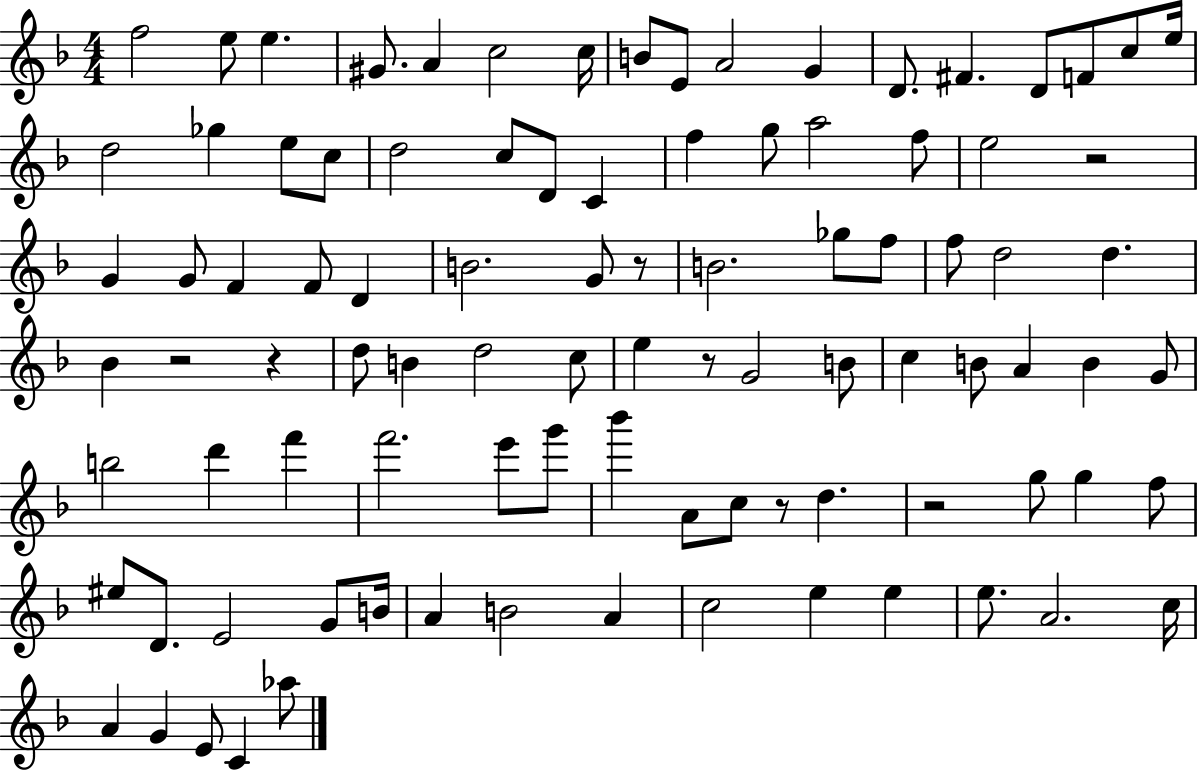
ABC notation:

X:1
T:
M:4/4
L:1/8
K:F
f4 e e3 | ^G3/2 A2 c4 c/2 | =B E A4 G2 | D3/2 ^F3 D =F c e/2 |
d4 _g2 e c | d4 c D C2 | f2 g a4 f | e4 z4 |
G2 G F2 F D2 | =B6 G z | =B6 _g f | f d4 d3 |
B2 z4 z2 | d =B2 d4 c | e2 z G4 =B | c2 =B A2 =B2 G |
=b4 d'2 f'2 | f'6 e' g' | b'2 A c z d3 | z4 g g2 f |
^e D3/2 =E4 G =B/2 | A2 =B4 A2 | c4 e2 e2 | e3/2 A6 c/2 |
A2 G2 E C2 _a |]